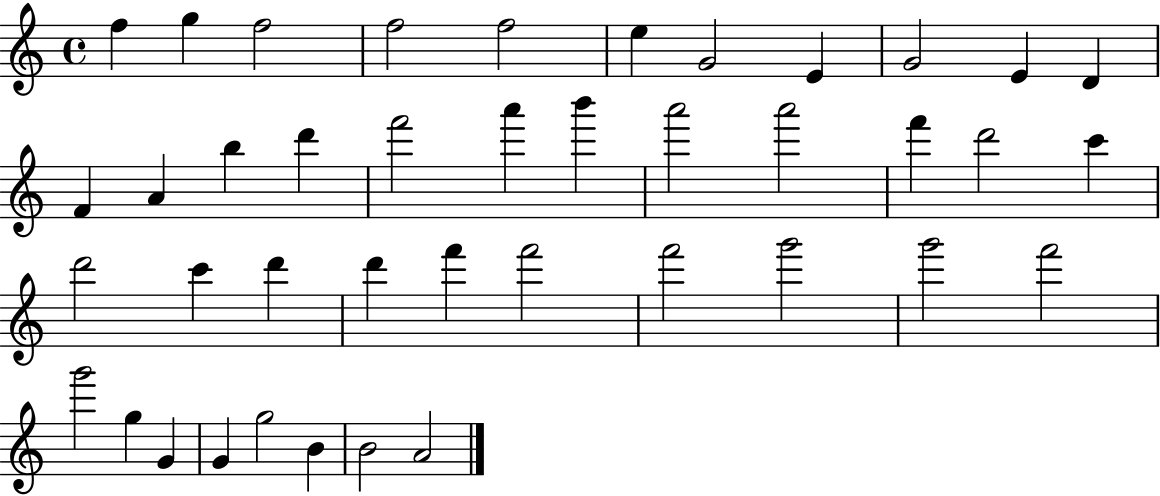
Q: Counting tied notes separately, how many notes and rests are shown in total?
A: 41